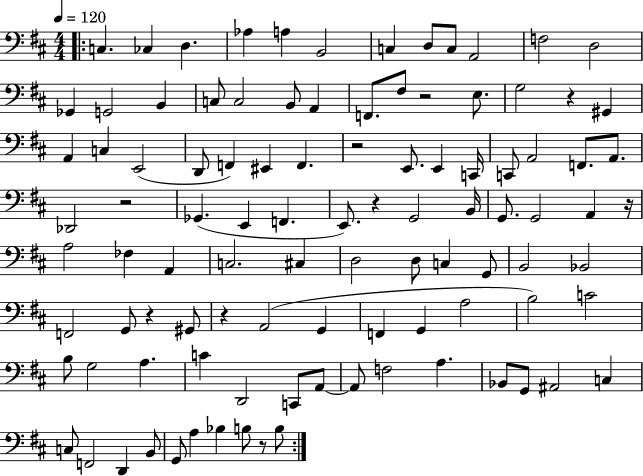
C3/q. Cb3/q D3/q. Ab3/q A3/q B2/h C3/q D3/e C3/e A2/h F3/h D3/h Gb2/q G2/h B2/q C3/e C3/h B2/e A2/q F2/e. F#3/e R/h E3/e. G3/h R/q G#2/q A2/q C3/q E2/h D2/e F2/q E#2/q F2/q. R/h E2/e. E2/q C2/s C2/e A2/h F2/e. A2/e. Db2/h R/h Gb2/q. E2/q F2/q. E2/e. R/q G2/h B2/s G2/e. G2/h A2/q R/s A3/h Fb3/q A2/q C3/h. C#3/q D3/h D3/e C3/q G2/e B2/h Bb2/h F2/h G2/e R/q G#2/e R/q A2/h G2/q F2/q G2/q A3/h B3/h C4/h B3/e G3/h A3/q. C4/q D2/h C2/e A2/e A2/e F3/h A3/q. Bb2/e G2/e A#2/h C3/q C3/e F2/h D2/q B2/e G2/e A3/q Bb3/q B3/e R/e B3/e